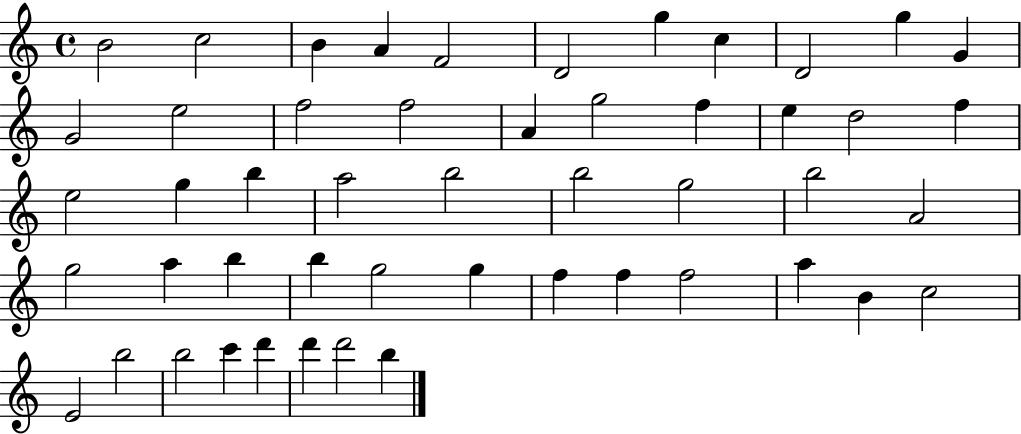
X:1
T:
M:C
L:1/8
K:C
B4 c4 | B2 A2 F4 | D4 g2 c2 | D4 g2 G2 |
G4 e4 | f4 f4 | A2 g4 f2 | e2 d4 f2 |
e4 g2 b2 | a4 b4 | b4 g4 | b4 A4 |
g4 a2 b2 | b2 g4 g2 | f2 f2 f4 | a2 B2 c4 |
E4 b4 | b4 c'2 d'2 | d'2 d'4 b2 |]